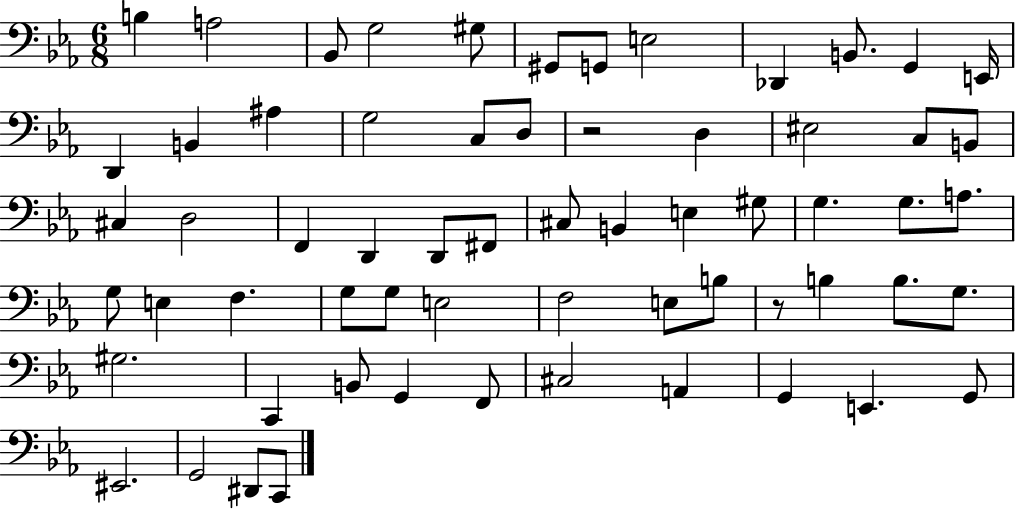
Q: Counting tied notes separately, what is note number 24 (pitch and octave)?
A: D3